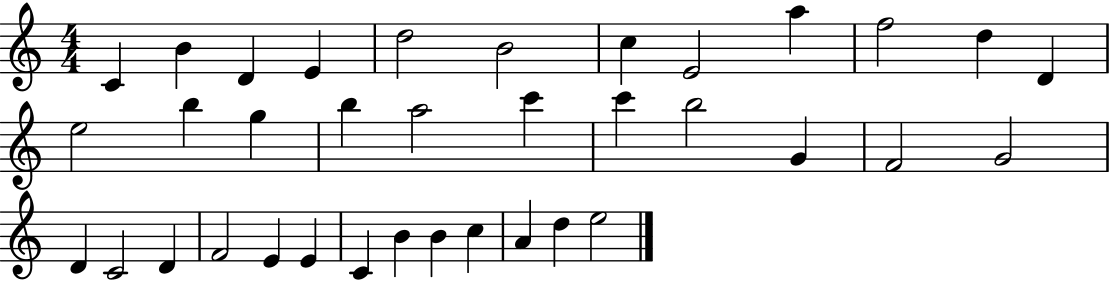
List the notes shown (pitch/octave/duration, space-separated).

C4/q B4/q D4/q E4/q D5/h B4/h C5/q E4/h A5/q F5/h D5/q D4/q E5/h B5/q G5/q B5/q A5/h C6/q C6/q B5/h G4/q F4/h G4/h D4/q C4/h D4/q F4/h E4/q E4/q C4/q B4/q B4/q C5/q A4/q D5/q E5/h